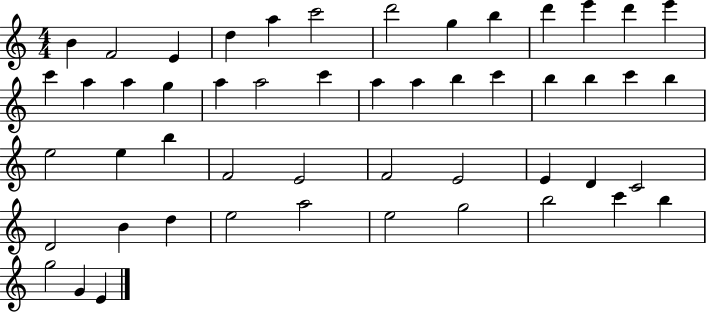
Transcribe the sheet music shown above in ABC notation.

X:1
T:
M:4/4
L:1/8
K:C
B2 F4 E2 | d2 a2 c'4 | d'4 g2 b2 | d'2 e'2 d'2 e'2 |
c'2 a2 a2 g2 | a2 a4 c'2 | a2 a2 b2 c'2 | b2 b2 c'2 b2 |
e4 e2 b2 | F4 E4 | F4 E4 | E2 D2 C4 |
D4 B2 d2 | e4 a4 | e4 g4 | b4 c'2 b2 |
g4 G2 E2 |]